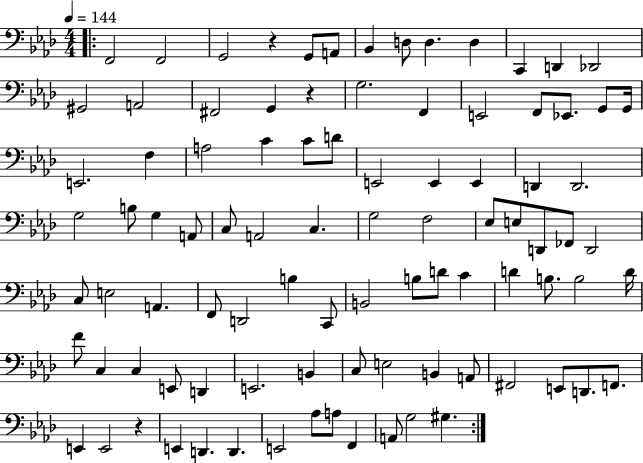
F2/h F2/h G2/h R/q G2/e A2/e Bb2/q D3/e D3/q. D3/q C2/q D2/q Db2/h G#2/h A2/h F#2/h G2/q R/q G3/h. F2/q E2/h F2/e Eb2/e. G2/e G2/s E2/h. F3/q A3/h C4/q C4/e D4/e E2/h E2/q E2/q D2/q D2/h. G3/h B3/e G3/q A2/e C3/e A2/h C3/q. G3/h F3/h Eb3/e E3/e D2/e Fb2/e D2/h C3/e E3/h A2/q. F2/e D2/h B3/q C2/e B2/h B3/e D4/e C4/q D4/q B3/e. B3/h D4/s F4/e C3/q C3/q E2/e D2/q E2/h. B2/q C3/e E3/h B2/q A2/e F#2/h E2/e D2/e. F2/e. E2/q E2/h R/q E2/q D2/q. D2/q. E2/h Ab3/e A3/e F2/q A2/e G3/h G#3/q.